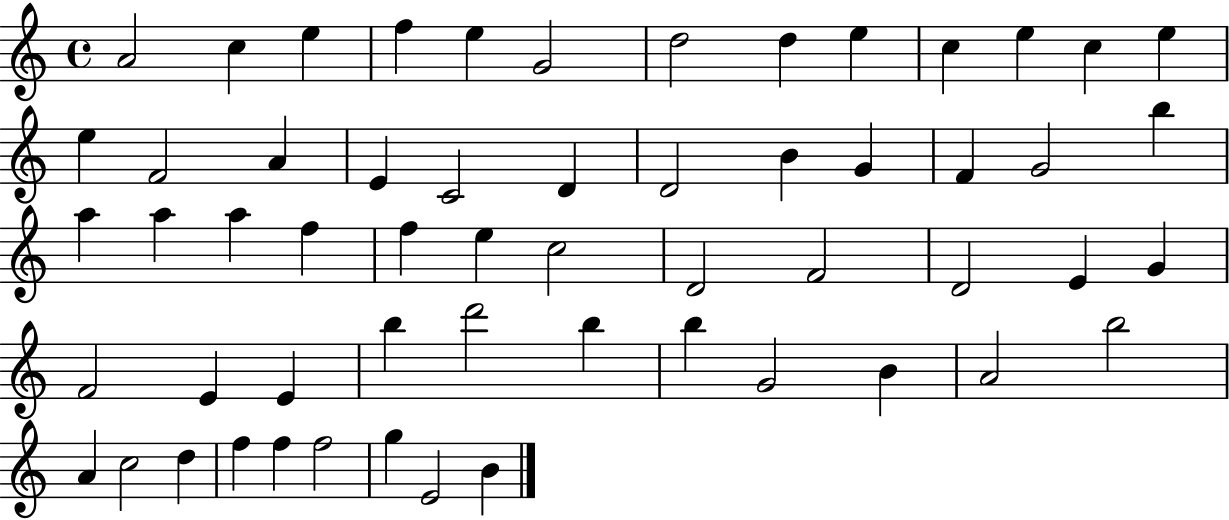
A4/h C5/q E5/q F5/q E5/q G4/h D5/h D5/q E5/q C5/q E5/q C5/q E5/q E5/q F4/h A4/q E4/q C4/h D4/q D4/h B4/q G4/q F4/q G4/h B5/q A5/q A5/q A5/q F5/q F5/q E5/q C5/h D4/h F4/h D4/h E4/q G4/q F4/h E4/q E4/q B5/q D6/h B5/q B5/q G4/h B4/q A4/h B5/h A4/q C5/h D5/q F5/q F5/q F5/h G5/q E4/h B4/q